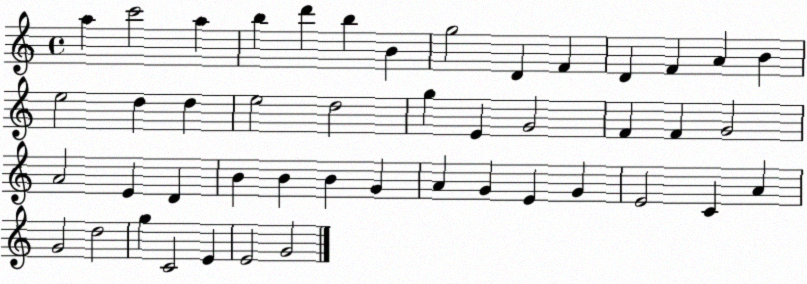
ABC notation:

X:1
T:
M:C
L:1/8
K:C
a2 c'4 a2 | b2 d'2 b2 B2 | g4 D2 F2 | D2 F2 A2 B2 |
e4 d2 d2 | e4 d4 | g2 E2 G4 | F2 F2 G4 |
A4 E2 D2 | B2 B2 B2 G2 | A2 G2 E2 G2 | E4 C2 A2 |
G4 d4 | g2 C4 E2 | E4 G4 |]